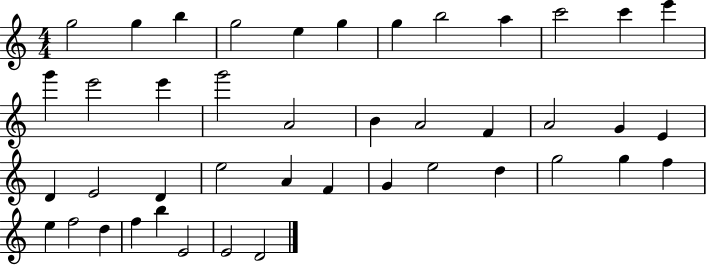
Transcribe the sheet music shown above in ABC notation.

X:1
T:
M:4/4
L:1/8
K:C
g4 g2 b2 | g4 e2 g2 | g2 b4 a2 | c'4 c'2 e'2 |
g'2 e'4 e'2 | g'4 A4 | B2 A4 F2 | A4 G2 E2 |
D2 E4 D2 | e4 A2 F2 | G2 e4 d2 | g4 g2 f2 |
e2 f4 d2 | f2 b2 E4 | E4 D4 |]